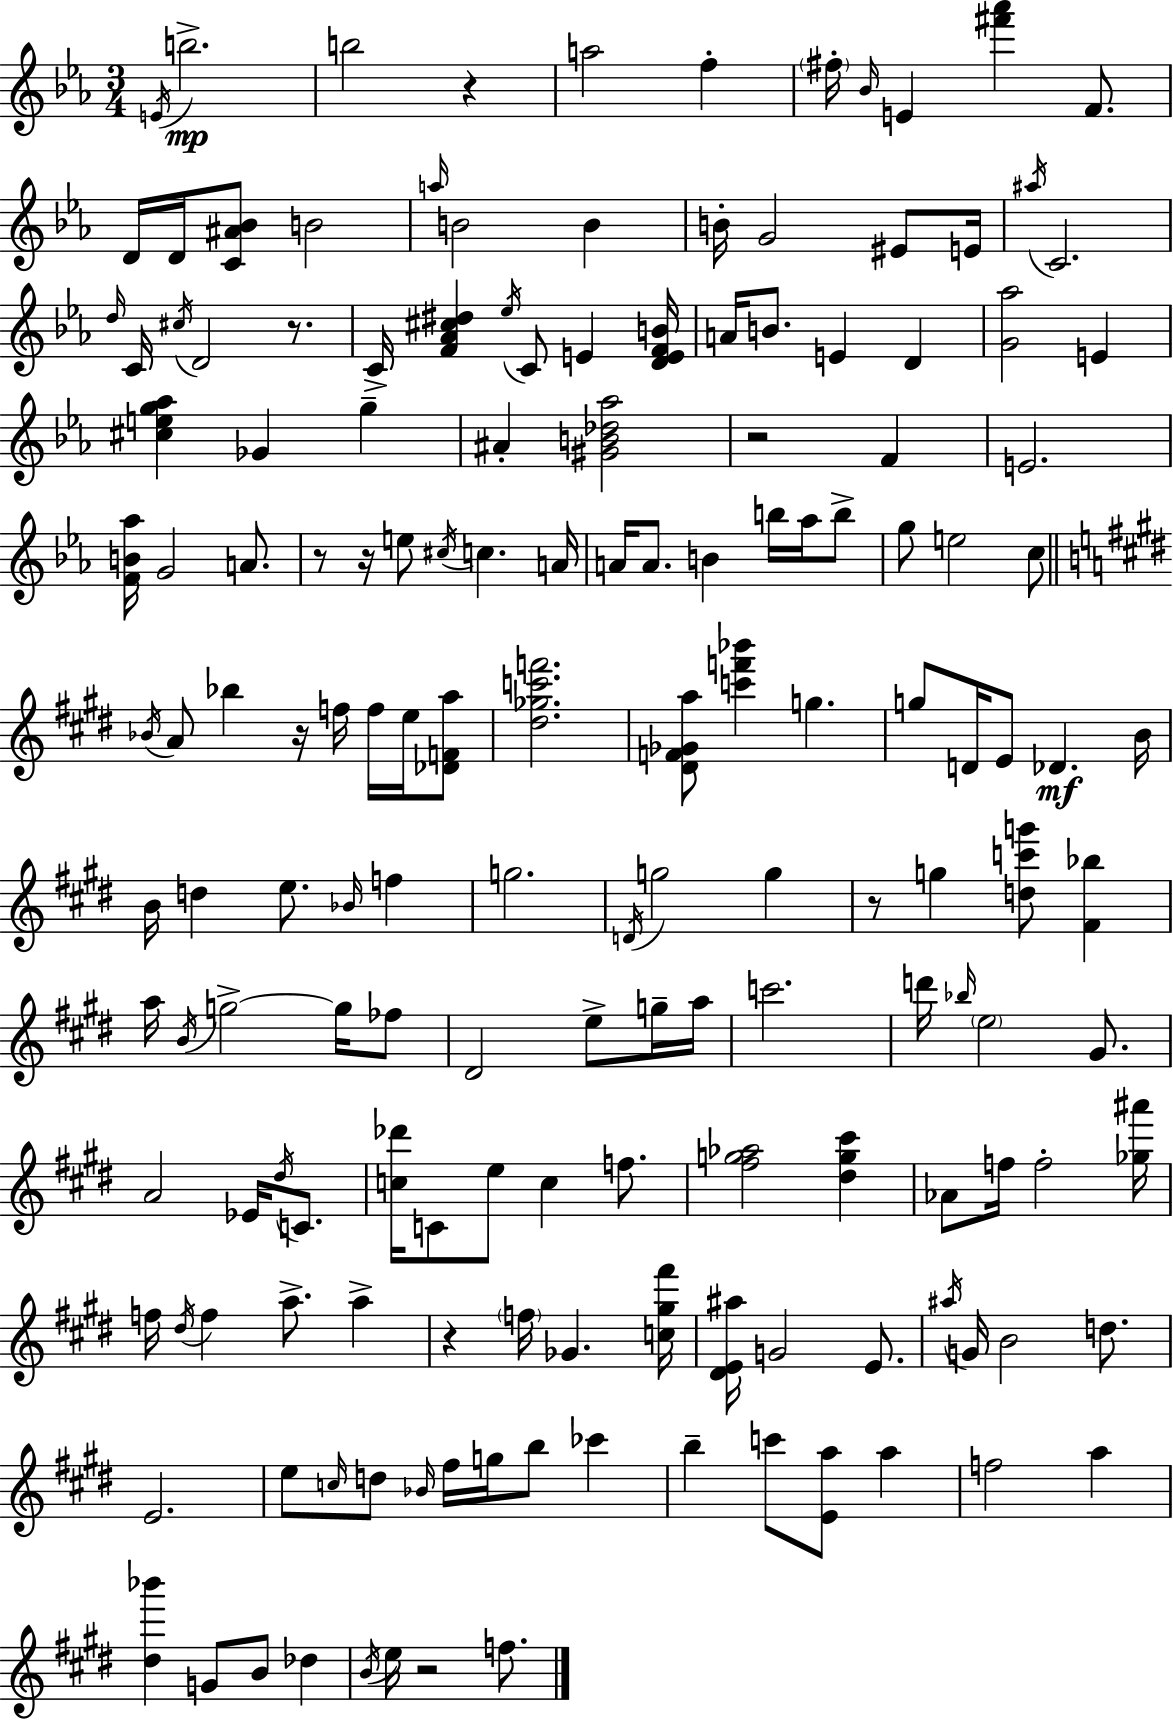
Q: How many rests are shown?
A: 9